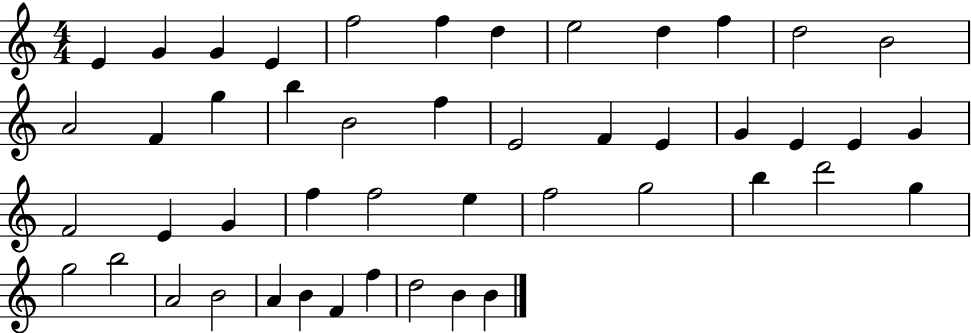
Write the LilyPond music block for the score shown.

{
  \clef treble
  \numericTimeSignature
  \time 4/4
  \key c \major
  e'4 g'4 g'4 e'4 | f''2 f''4 d''4 | e''2 d''4 f''4 | d''2 b'2 | \break a'2 f'4 g''4 | b''4 b'2 f''4 | e'2 f'4 e'4 | g'4 e'4 e'4 g'4 | \break f'2 e'4 g'4 | f''4 f''2 e''4 | f''2 g''2 | b''4 d'''2 g''4 | \break g''2 b''2 | a'2 b'2 | a'4 b'4 f'4 f''4 | d''2 b'4 b'4 | \break \bar "|."
}